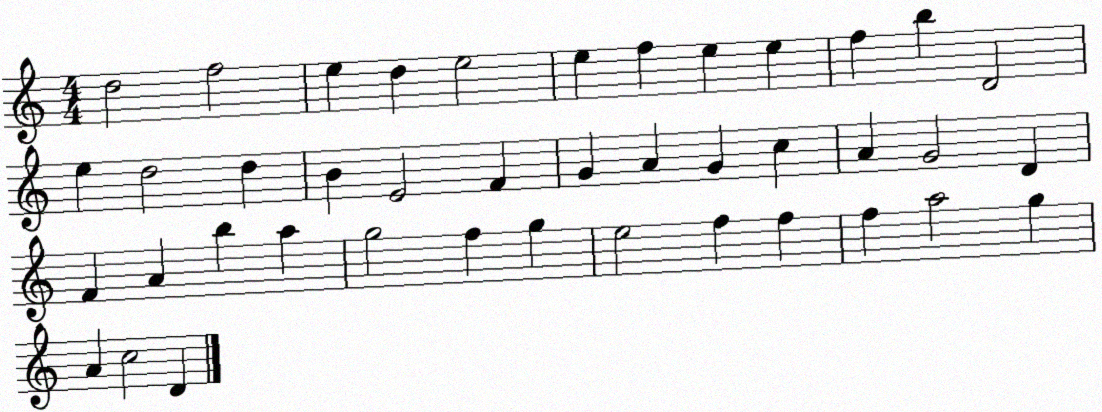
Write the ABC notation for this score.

X:1
T:
M:4/4
L:1/8
K:C
d4 f4 | e2 d2 e4 | e2 f2 e2 e2 | f2 b2 D4 |
e2 d4 d2 | B2 E4 F2 | G2 A2 G2 c2 | A2 G4 D2 |
F2 A2 b2 a2 | g4 f2 g2 | e4 f2 f2 | f2 a4 g2 |
A2 c4 D2 |]